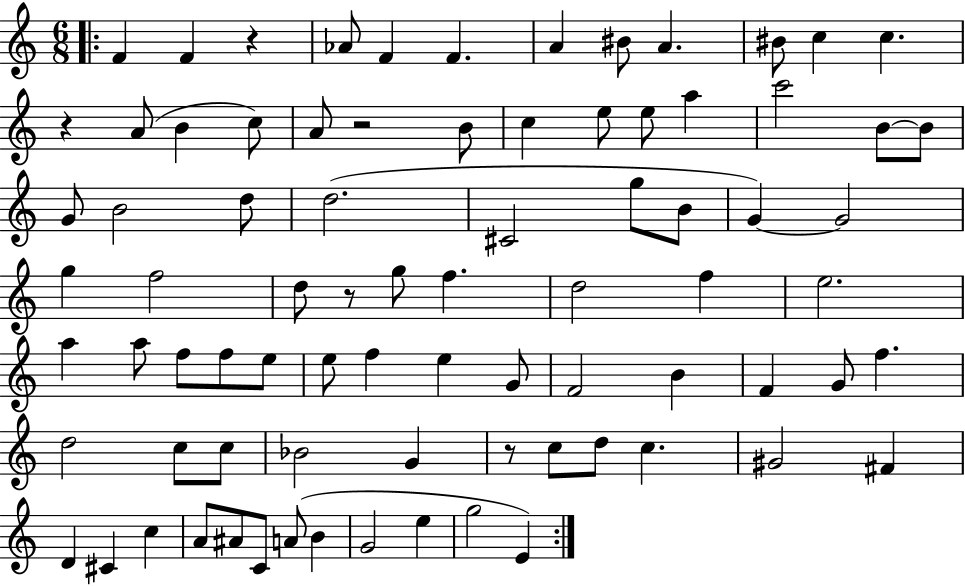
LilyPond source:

{
  \clef treble
  \numericTimeSignature
  \time 6/8
  \key c \major
  \repeat volta 2 { \bar ".|:" f'4 f'4 r4 | aes'8 f'4 f'4. | a'4 bis'8 a'4. | bis'8 c''4 c''4. | \break r4 a'8( b'4 c''8) | a'8 r2 b'8 | c''4 e''8 e''8 a''4 | c'''2 b'8~ b'8 | \break g'8 b'2 d''8 | d''2.( | cis'2 g''8 b'8 | g'4~) g'2 | \break g''4 f''2 | d''8 r8 g''8 f''4. | d''2 f''4 | e''2. | \break a''4 a''8 f''8 f''8 e''8 | e''8 f''4 e''4 g'8 | f'2 b'4 | f'4 g'8 f''4. | \break d''2 c''8 c''8 | bes'2 g'4 | r8 c''8 d''8 c''4. | gis'2 fis'4 | \break d'4 cis'4 c''4 | a'8 ais'8 c'8 a'8( b'4 | g'2 e''4 | g''2 e'4) | \break }
}